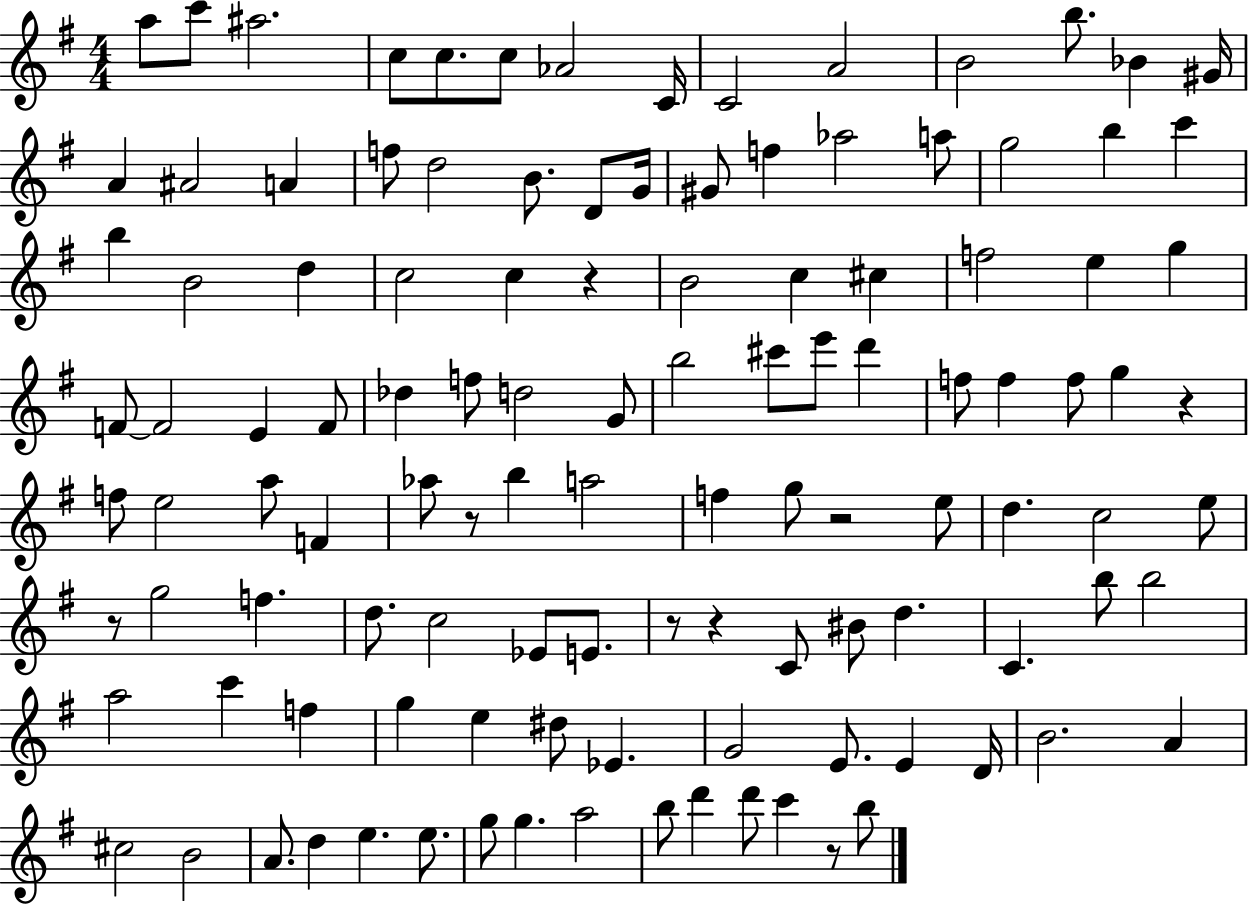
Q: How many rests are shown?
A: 8